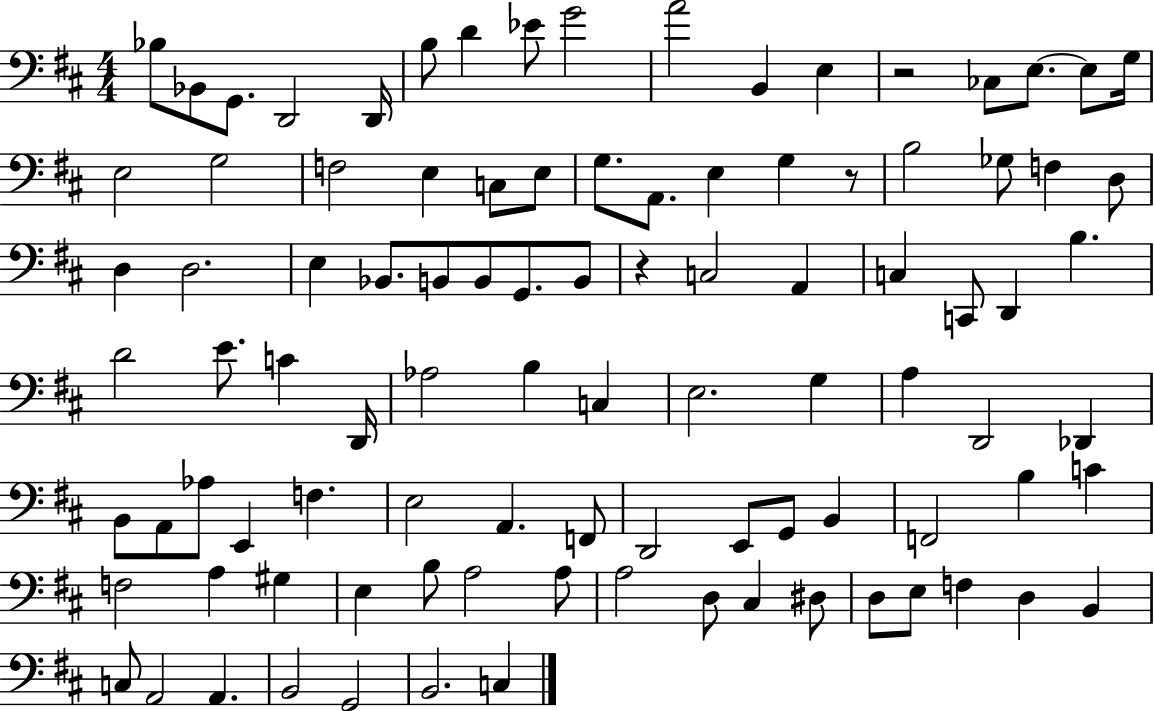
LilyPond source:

{
  \clef bass
  \numericTimeSignature
  \time 4/4
  \key d \major
  bes8 bes,8 g,8. d,2 d,16 | b8 d'4 ees'8 g'2 | a'2 b,4 e4 | r2 ces8 e8.~ e8 g16 | \break e2 g2 | f2 e4 c8 e8 | g8. a,8. e4 g4 r8 | b2 ges8 f4 d8 | \break d4 d2. | e4 bes,8. b,8 b,8 g,8. b,8 | r4 c2 a,4 | c4 c,8 d,4 b4. | \break d'2 e'8. c'4 d,16 | aes2 b4 c4 | e2. g4 | a4 d,2 des,4 | \break b,8 a,8 aes8 e,4 f4. | e2 a,4. f,8 | d,2 e,8 g,8 b,4 | f,2 b4 c'4 | \break f2 a4 gis4 | e4 b8 a2 a8 | a2 d8 cis4 dis8 | d8 e8 f4 d4 b,4 | \break c8 a,2 a,4. | b,2 g,2 | b,2. c4 | \bar "|."
}